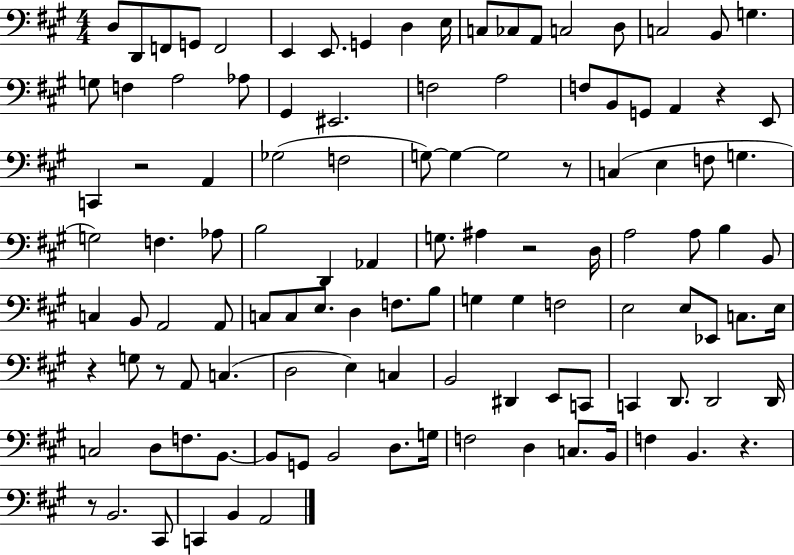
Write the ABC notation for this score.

X:1
T:
M:4/4
L:1/8
K:A clef=bass
D, D,, =F,, =G,, =F,,4 | E,,2 E,,3/2 =G,,2 D,2 E,/2 | =C, _C, A,, =C,4 D, | =C,4 B,, =G,3 |
=G, =F,2 A,4 _A, | G,,2 ^E,,6 | =F,4 A,4 | =F, B,, =G,, A,,2 z2 E,, |
=C,,2 z4 A,,2 | (_G,4 =F,4 | =G,-) =G,2- =G,4 z | (=C,2 E,2 =F, =G,3 |
=G,4) =F,3 _A, | B,4 D,,2 _A,,2 | =G,3/2 ^A,2 z4 D,/2 | A,4 A, B,2 B,, |
=C,2 B,, A,,4 A,, | =C, =C, E,3/2 D,2 =F,3/2 B, | =G,2 =G,2 =F,4 | E,4 E, _E,, =C,3/2 =E,/2 |
z2 =G, z A,, (=C,3 | D,4 E,2) =C,2 | B,,4 ^D,,2 E,, =C,, | =C,,2 D,,3/2 D,,4 D,,/2 |
=C,4 D, =F,3/2 B,,3/2- | B,, =G,, B,,4 D,3/2 =G,/2 | =F,4 D,2 =C,3/2 B,,/2 | =F,2 B,,3 z3 |
z B,,6 C,, | =C,,2 B,,2 A,,4 |]